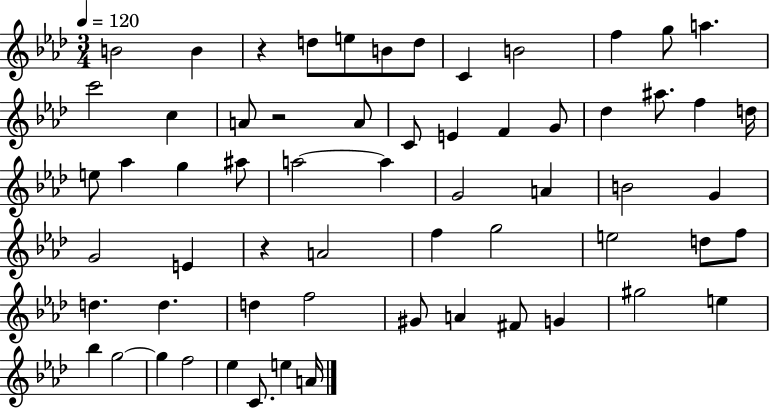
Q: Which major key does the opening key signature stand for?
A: Ab major